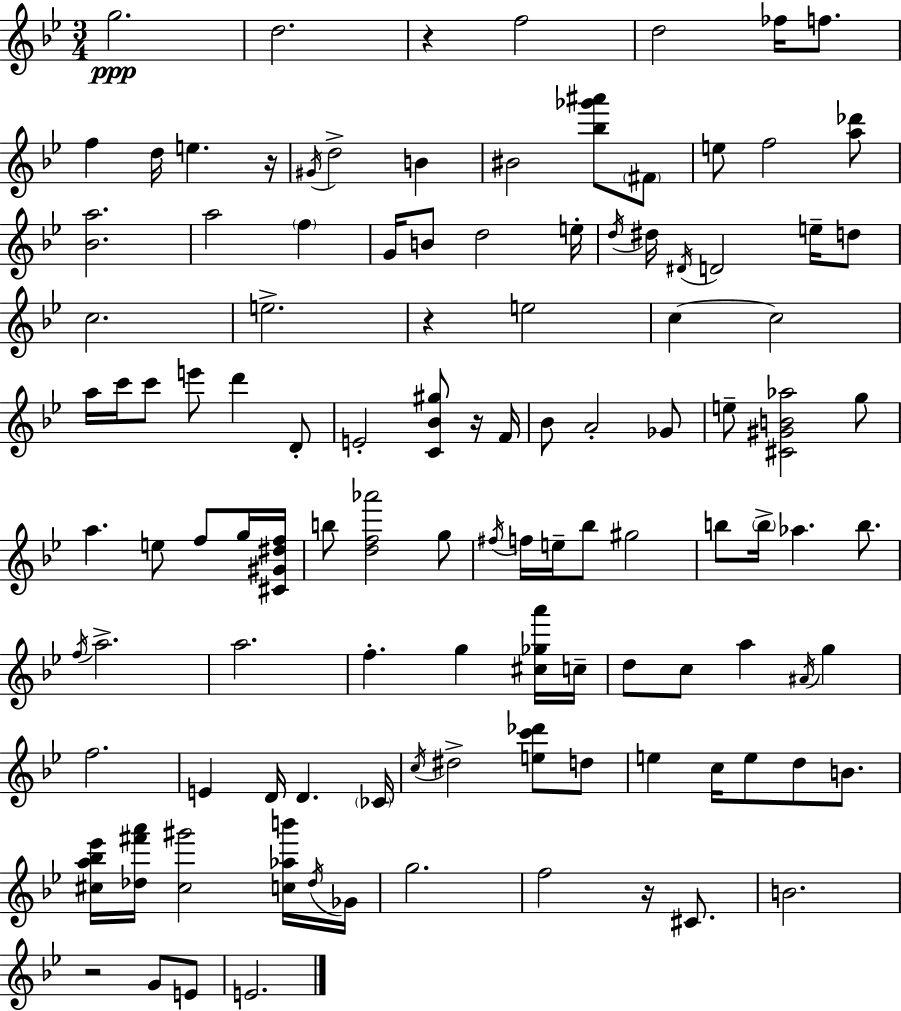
X:1
T:
M:3/4
L:1/8
K:Bb
!ppp!g6 | d6 | z2 f4 | d4 _f/2 =f3/2 |
f2 d/2 =e3 z/2 | {/^G/2} !accent!d4 =B2 | ^B4 [_b_g'^a'] ^F | =e f4 [a_d'] |
[Ba]6 | a4 f2 | G/2 =B d4 .=e/2 | {/d/2} ^d/2 {/^D/2} =D4 !tenuto!=e/2 =d |
c6 | !accent!=e6 | z2 =e4 | c2- c4 |
a/2 c'/2 c' =e' d'2 .D | .=E4 [CB^g] z/2 F/2 | B .A4 _G | !tenuto!=e [^C^G=B_a]4 =g |
a3 =e f g/2 [^C^G^df]/2 | =b [df_a']4 g | {/^f/2} =f/2 !tenuto!=e/2 b ^g4 | =b !accent!=b/2 _a3 =b3/2 |
{/f/2} !accent!a6 | a6 | .f3 g2 [^c_ga']/2 !tenuto!=c/2 | d c a2 {/^A/2} g2 |
f6 | =E2 D/2 D3 _C/2 | {/c/2} !accent!^d4 [=ec'_d'] =d | =e2 c/2 =e d =B3/2 |
[^cabe']/2 [_d^f'a']/2 [^c^g']4 [=c_a=b']/2 {/_d/2} _G/2 | g6 | f4 z/2 ^C3/2 | =B6 |
z4 G =E | =E6 |]